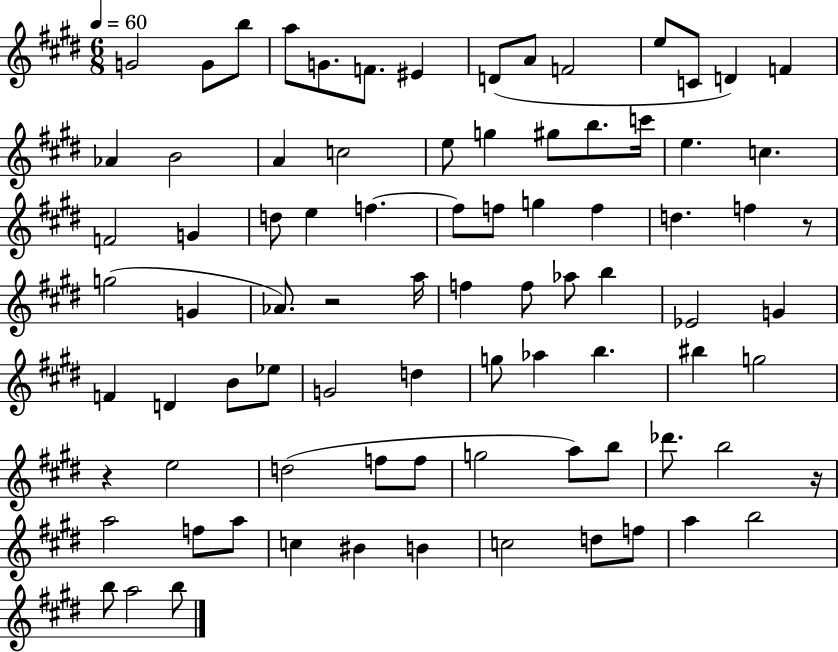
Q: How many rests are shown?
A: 4